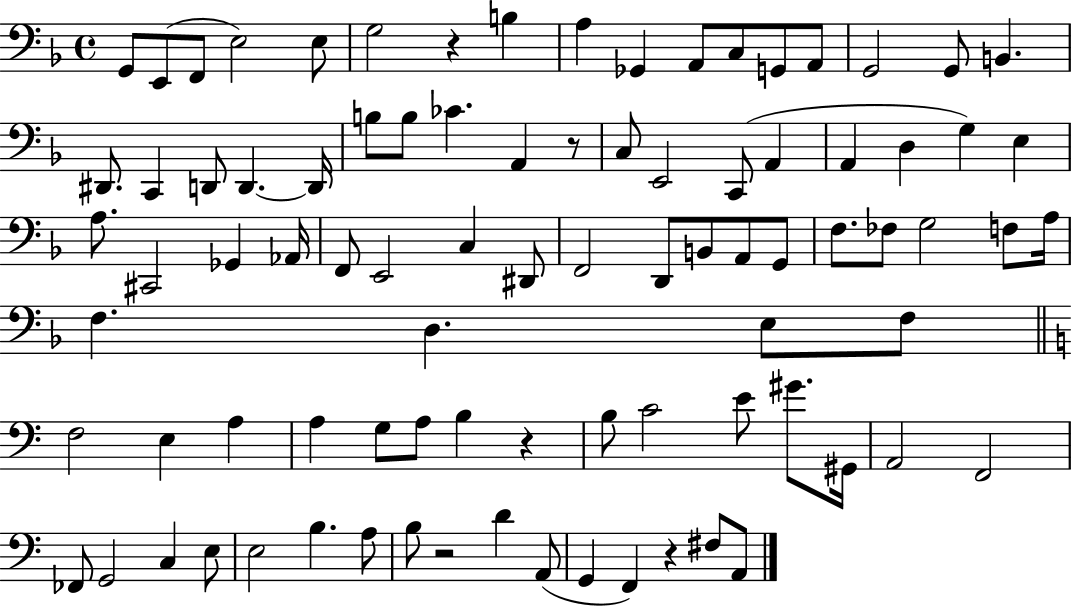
X:1
T:
M:C
L:1/8
K:F clef=bass
G,, (E,, F,, E,4) E, | G,4 z2 =B,2 | A,2 _G,,2 A,, C, =G,, A,, | G,,4 G,, =B,,3 |
^D,,3/2 C,,2 =D,, =D,,3- =D,,/2 | =B, =B, _C3 A,,2 z | C, E,,4 (C,, A,,2 | A,,2 D,2 G,2) E,2 |
A,3/2 ^C,,4 _G,,2 _A,,/2 | F,, E,,4 C,2 ^D,, | F,,4 D,, =B,, A,, G,, | F,3/2 _F, G,4 =F, A,/2 |
F,3 D,3 E, F, ||
K:C clef=bass
F,4 E,2 A,2 | A,2 G, A, B,2 z2 | B, C4 E ^G3/2 ^G,,/2 | A,,4 F,,4 |
_F,, G,,4 C,2 E, | E,4 B,3 A, | B, z4 D2 (A,, | G,,2 F,,2) z2 ^F, A,, |]